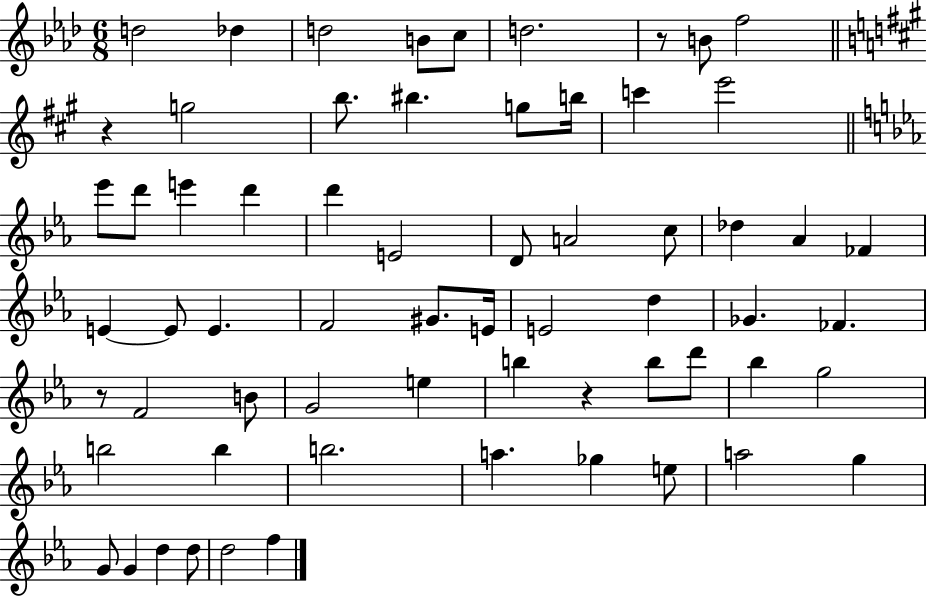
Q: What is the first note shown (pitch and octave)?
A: D5